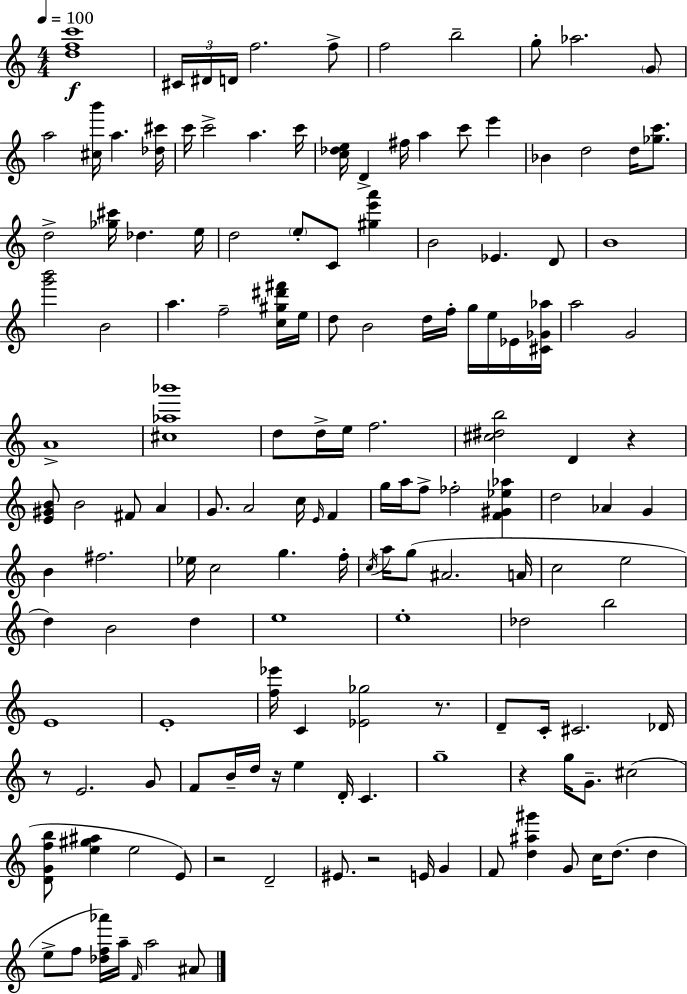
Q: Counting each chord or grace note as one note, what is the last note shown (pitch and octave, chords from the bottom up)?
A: A#4